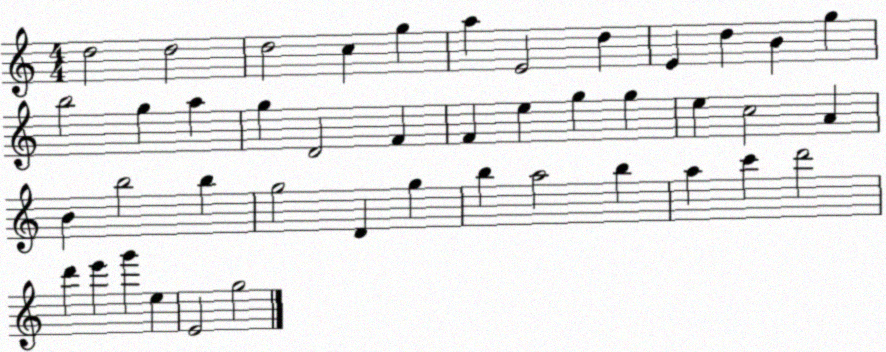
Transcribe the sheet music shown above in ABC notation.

X:1
T:
M:4/4
L:1/8
K:C
d4 d4 | d4 c2 g2 | a2 E4 d2 | E2 d2 B2 g2 |
b4 g2 a2 | g2 D4 F2 | F2 e2 g2 g2 | e2 c4 A2 |
B2 b4 b2 | g4 D2 g2 | b2 a4 b2 | a2 c'2 d'4 |
d'2 e'2 g'2 e2 | E4 g4 |]